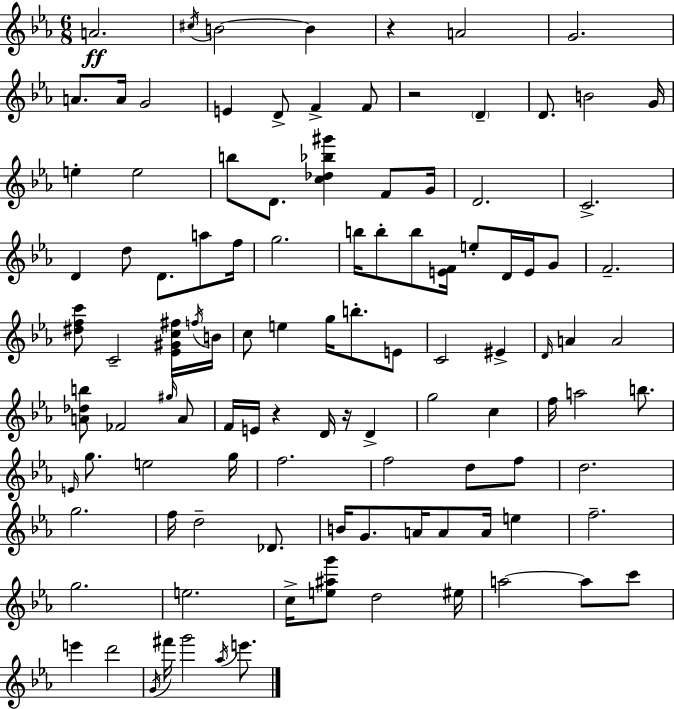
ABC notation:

X:1
T:
M:6/8
L:1/8
K:Eb
!ff!=A6 | {/^c/2} =B4- =B2 | z2 =A4 | G6 |
=A3/2 =A/2 G4 | =E2 !accent!D !accent!F2 F | z4 !tenuto!D2 | D3/2 =B4 G/2 |
.=e2 =e4 | =b D3/2 [c_d_b^g']2 F =G/2 | D6 | !accent!C6 |
D2 d D3/2 =a f/2 | g6 | =b/2 .=b =b [=EF]/2 .=e D/2 =E/2 G | !tenuto!F6 |
[^dfc'] !tenuto!C4 [E^Gc^f]/2 {/=f/2} =B/2 | c =e2 g/2 .=b3/2 =E | C4 !accent!^E2 | {D/2} =A2 =A4 |
[=A_d=b] _F4 {^g/2} =A | F/2 =E/2 z2 D/2 z/2 !accent!D2 | g4 c2 | f/2 =a4 =b3/2 |
{=E/2} g3/2 =e4 g/2 | f6 | f4 d f | d6 |
g6 | f/2 !tenuto!d4 _D3/2 | =B/2 G3/2 =A/2 =A =A/2 =e2 | !tenuto!f6 |
g6 | =e6 | !accent!c/2 [=e^ag'] d4 ^e/2 | =a4- =a c' |
=e'2 d'4 | {/G/2} ^f'/2 g'4 {/a/2} =e'3/2 |]